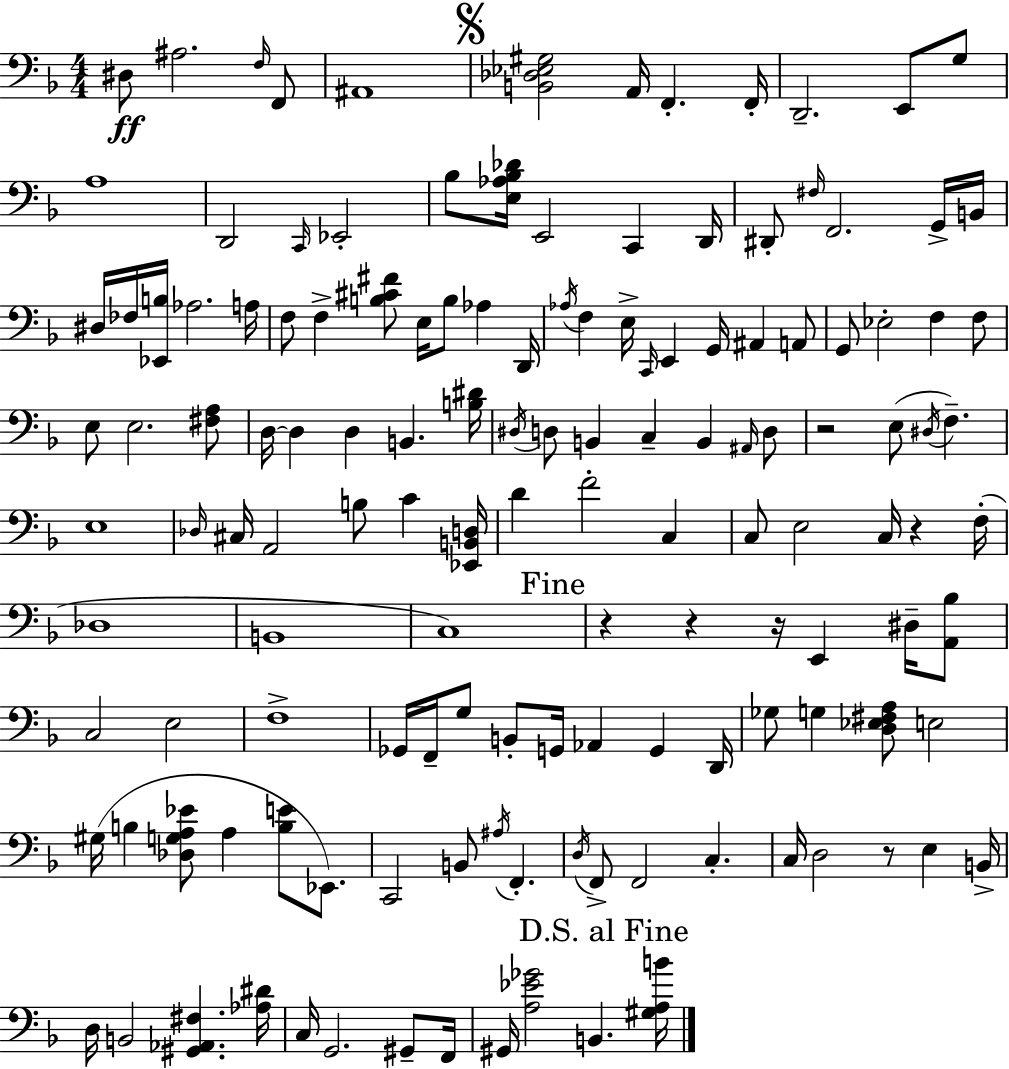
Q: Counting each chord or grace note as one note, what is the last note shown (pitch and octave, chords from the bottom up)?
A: [G#3,A3,B4]